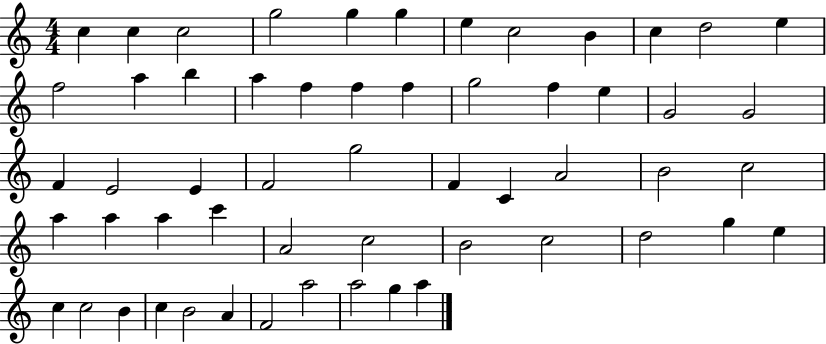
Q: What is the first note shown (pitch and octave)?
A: C5